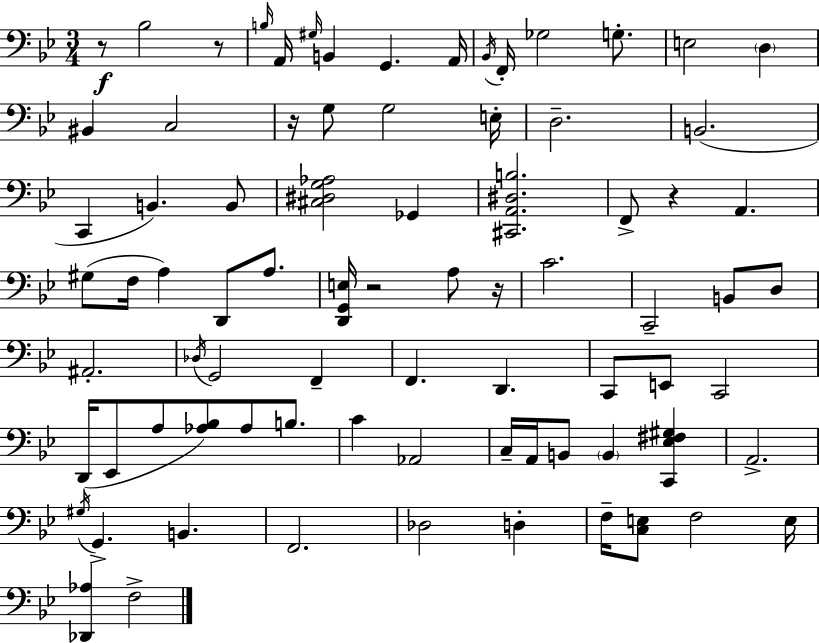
X:1
T:
M:3/4
L:1/8
K:Bb clef=bass
!f!z B,4 z | {=B,/2} A,,/2 {^G,/2} =B,,2 =G,,3 A,,/2 | {/B,,/2} .F,,/2 _G,4 .=G,3/2 | =E,4 D,2 |
^B,,2 C,4 | z/2 G, G,4 .=E,/2 | !tenuto!D,6 | (=B,,6 |
C,,2 =B,,3) =B,, | [^C,^D,G,_A,]4 _G,,2 | [^C,,A,,^D,=B,]6 | !accent!F,, z2 A,,3 |
(^G, F,/2 A,2) D,, A,3/2 | [D,,G,,=E,]/2 z4 A, z/2 | C6 | !tenuto!C,,4 =B,, D, |
.^A,,6 | {/_D,/2} G,,4 !tenuto!F,,2 | F,,3 D,,3 | C,, =E,, C,,4 |
(D,,/2 E,, A, [_A,B,]) _A, =B,3/2 | C2 _A,,4 | !tenuto!C,/2 A,,/2 =B,, =B,,2 [C,,E,^F,^G,]2 | !accent!A,,6 |
{/^G,/2} !accent!=G,,3 =B,,3 | F,,6 | _D,4 .=D,2 | !tenuto!F,/2 [C,=E,] F,4 =E,/2 |
[_D,,_A,]2 !accent!F,4 |]